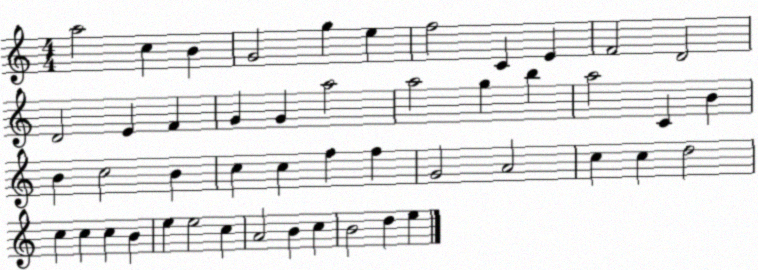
X:1
T:
M:4/4
L:1/8
K:C
a4 c2 B2 | G4 g2 e2 | f4 C2 E2 | F4 D4 |
D4 E2 F2 | G2 G2 a4 | a4 g2 b2 | a4 C2 B2 |
B2 c4 B2 | c2 c2 f2 f2 | G4 A4 | c2 c2 d4 |
c2 c2 c2 B2 | e2 e4 c2 | A4 B2 c2 | B4 d2 e2 |]